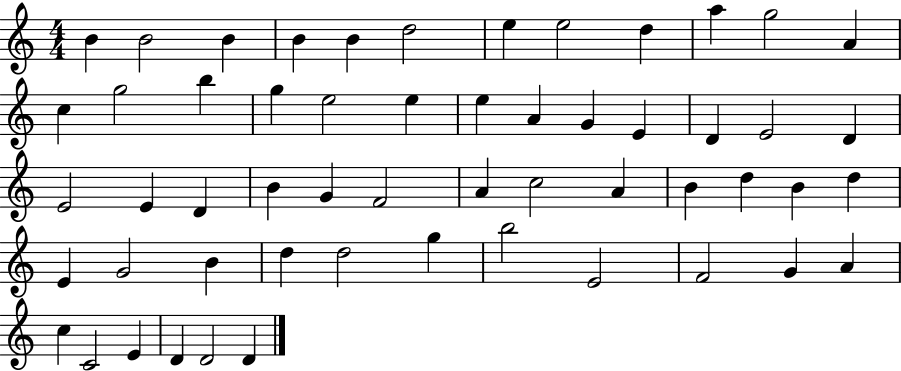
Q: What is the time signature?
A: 4/4